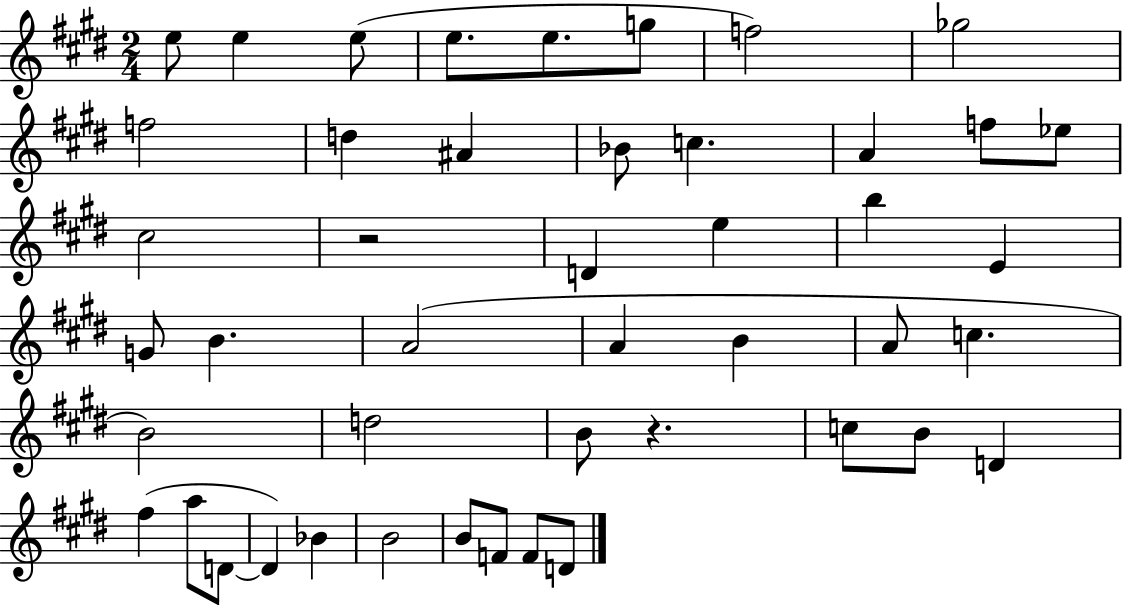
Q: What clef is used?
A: treble